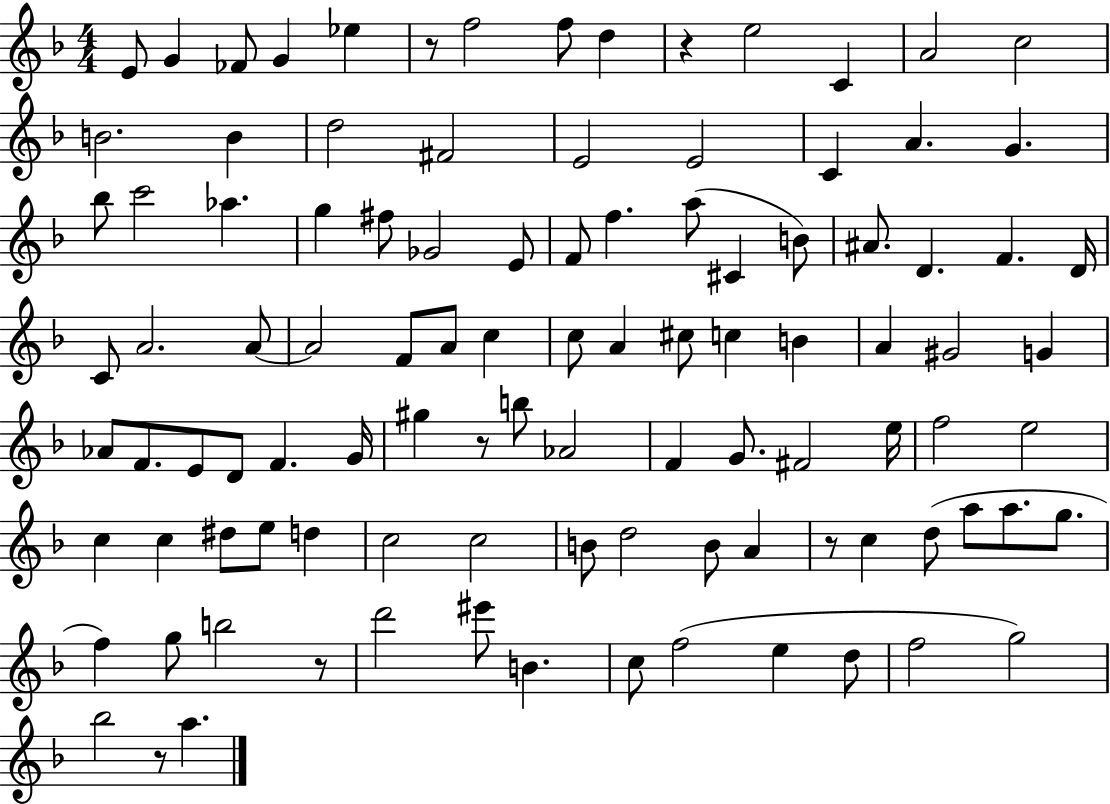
X:1
T:
M:4/4
L:1/8
K:F
E G2 _F G2 _e2 | z f4 f d2 | z2 e4 C2 | A4 c4 |
=B6 =B2 | d4 ^F4 | E4 E4 | C2 A3 G3 |
b c'4 _a3 | g2 ^f _G4 E | F f3 (a ^C2 =B) | ^A3/2 D3 F3 D/2 |
C A6 A- | A4 F A c2 | c A2 ^c =c2 =B2 | A2 ^G4 =G2 |
_A F3/2 E D F3 G/2 | ^g2 z =b _A4 | F2 G3/2 ^F4 e/2 | f4 e4 |
c2 c2 ^d e =d2 | c4 c4 | =B d4 =B A2 | z c2 (d a a3/2 g3/2 |
f2) g =b4 z | d'4 ^e' =B3 | c (f4 e2 d | f4 g4) |
b4 z a3 |]